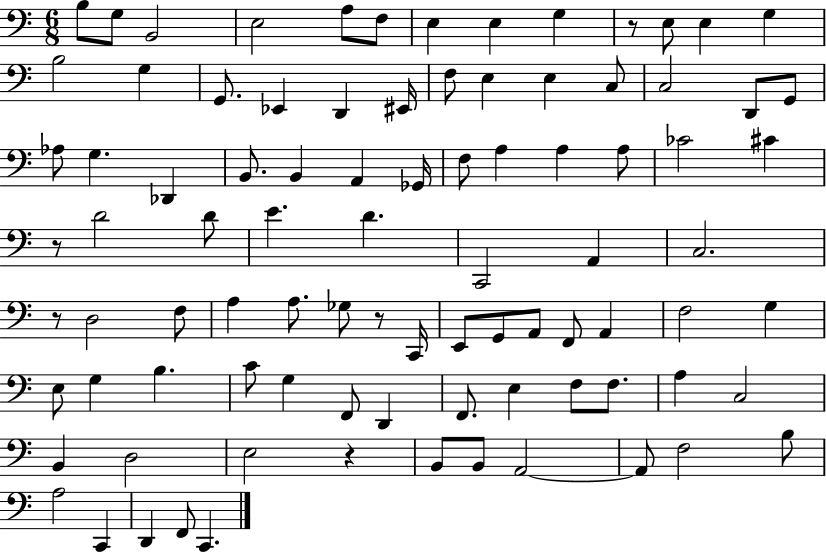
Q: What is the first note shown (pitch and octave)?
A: B3